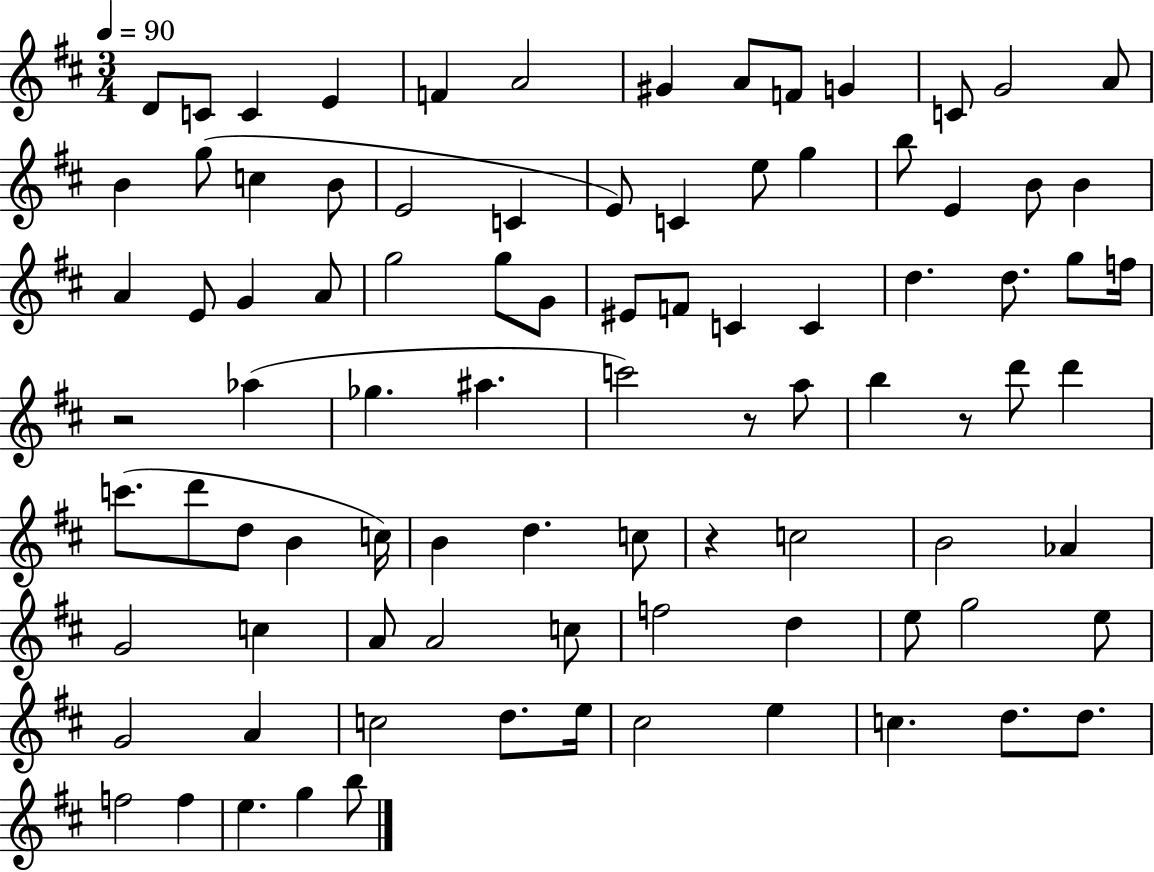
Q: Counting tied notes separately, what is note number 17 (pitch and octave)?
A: B4